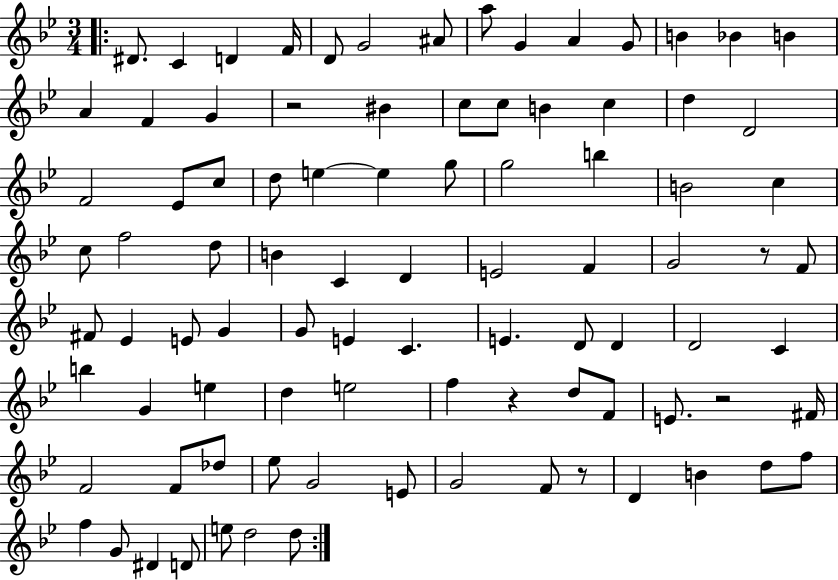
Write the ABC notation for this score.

X:1
T:
M:3/4
L:1/8
K:Bb
|: ^D3/2 C2 =D2 F/2 | D G4 ^A | a G2 A2 G | =B2 _B2 =B2 |
A2 F2 G2 | z4 ^B2 | c c =B2 c2 | d2 D4 |
F4 E c | d =e2- =e2 g | g4 =b2 | =B4 c2 |
c f4 d | =B2 C2 D2 | =E4 F2 | G4 z F |
^F E2 =E G2 | G =E2 C3 | =E3 D D2 | D4 C2 |
=b2 G2 =e2 | d2 =e4 | f2 z2 d F | =E3/2 z4 ^F/2 |
F4 F _d | e G4 =E | G4 F z | D2 =B2 d f |
f2 G ^D2 =D | =e d4 d :|